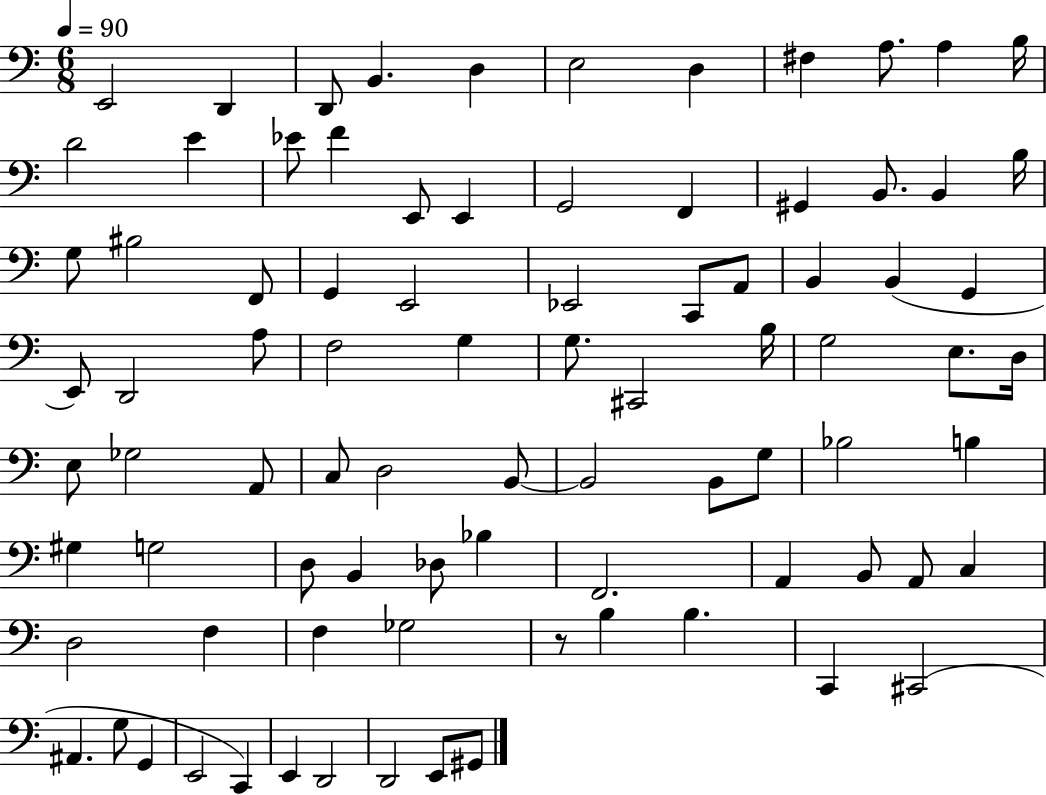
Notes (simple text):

E2/h D2/q D2/e B2/q. D3/q E3/h D3/q F#3/q A3/e. A3/q B3/s D4/h E4/q Eb4/e F4/q E2/e E2/q G2/h F2/q G#2/q B2/e. B2/q B3/s G3/e B#3/h F2/e G2/q E2/h Eb2/h C2/e A2/e B2/q B2/q G2/q E2/e D2/h A3/e F3/h G3/q G3/e. C#2/h B3/s G3/h E3/e. D3/s E3/e Gb3/h A2/e C3/e D3/h B2/e B2/h B2/e G3/e Bb3/h B3/q G#3/q G3/h D3/e B2/q Db3/e Bb3/q F2/h. A2/q B2/e A2/e C3/q D3/h F3/q F3/q Gb3/h R/e B3/q B3/q. C2/q C#2/h A#2/q. G3/e G2/q E2/h C2/q E2/q D2/h D2/h E2/e G#2/e